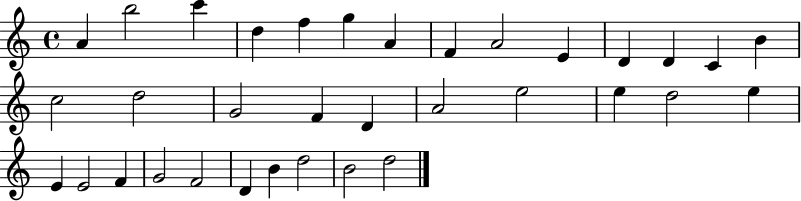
A4/q B5/h C6/q D5/q F5/q G5/q A4/q F4/q A4/h E4/q D4/q D4/q C4/q B4/q C5/h D5/h G4/h F4/q D4/q A4/h E5/h E5/q D5/h E5/q E4/q E4/h F4/q G4/h F4/h D4/q B4/q D5/h B4/h D5/h